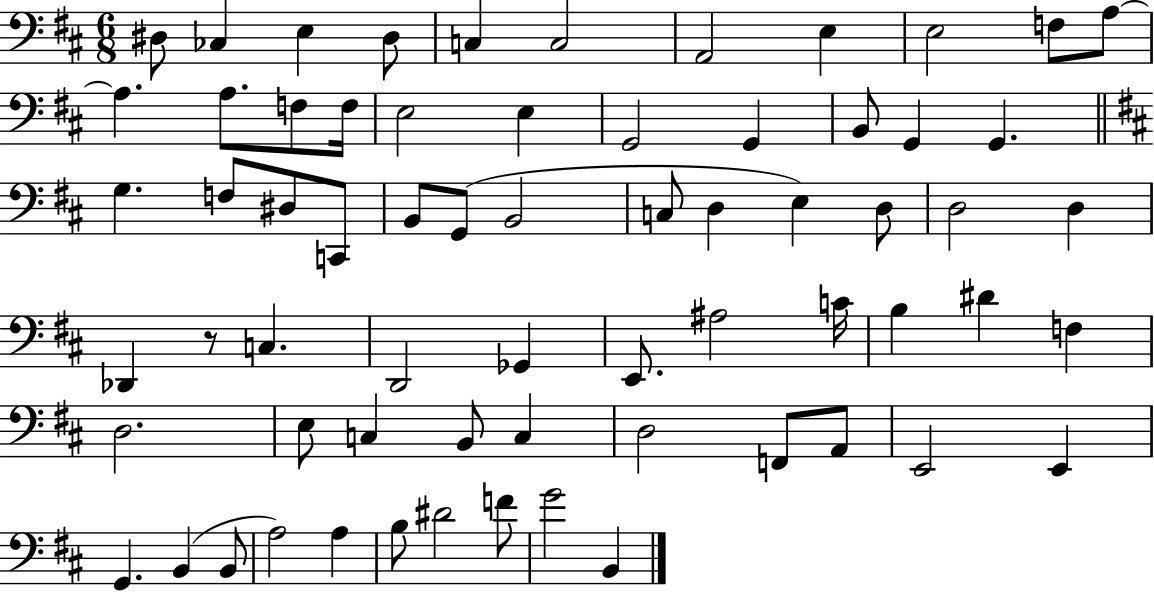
X:1
T:
M:6/8
L:1/8
K:D clef=bass
^D, _C,2 E,2 ^D, | =C,2 =C,4 | A,,4 E,2 | E,4 =F, A,- |
A,3 A,3/2 =F, =F,/2 | E,4 E,2 | G,,4 G,,2 | B,, G,,2 G,,3 ||
K:D clef=bass
G,3 =F, ^D, =C,, | B,, (G,, B,,4 | =C, D,2 E,2) D, | D,4 D,2 |
_D,,2 z =C,3 | D,,4 _G,,2 | E,,3/2 ^A,4 =C/2 | B,2 ^D2 =F,2 |
D,6 | E, =C,2 B,, =C,2 | D,4 =F,, A,, | E,,4 E,,2 |
G,,3 (B,,2 B,, | A,4) A,2 | B, ^D4 =F | G4 B,,2 |]